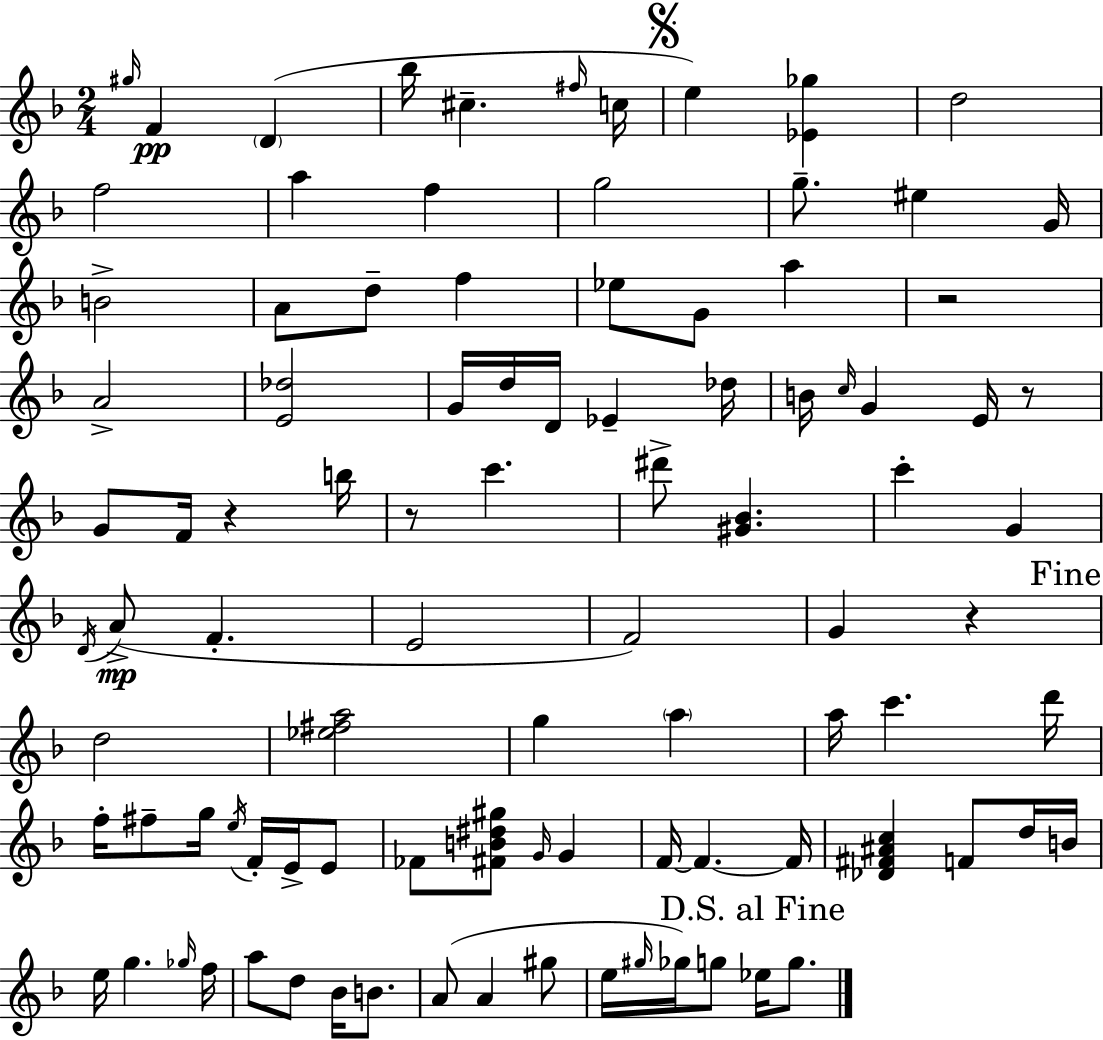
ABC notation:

X:1
T:
M:2/4
L:1/8
K:F
{^g/2} !pp!F2 (D2 | b/2 !tenuto!^c3 {^f/2} =c/2 !segno!| e2) [_E_g]2 | d4 |
f4 | a2 f2 | g4 | !tenuto!g3/2 ^e2 G/2 |
!accent!=B4 | A !tenuto!d f2 | _e G a2 | z4 |
!accent!A4 | [E_d]4 | G/2 d/2 D/2 !tenuto!_E2 _d/2 | =B/2 {c/2} G2 E/2 z |
G F/2 z2 =b/2 | z c'3 | !accent!^d' [^GB]3 | .c'2 G2 |
{/D/2} (!mp!!accent!A .F3 | E4 | F4) | G2 z2 "^Fine"|
d4 | [_e^fa]4 | g2 a2 | a/2 c'3 d'/2 |
.f/2 !tenuto!^f g/2 {/e/2} .=F/2 !accent!E/2 E | _F [^F=B^d^g] {=G/2} =G2 | F/2- F3- F/2 | [_D^F^Ac]2 =F =d/2 =B/2 |
e/2 g3 {_g/2} f/2 | a d B/2 =B3/2 | (A A2 ^g | e/2 {^g/2} _g/2) =g _e/2 =g3/2 "^D.S. al Fine"|]